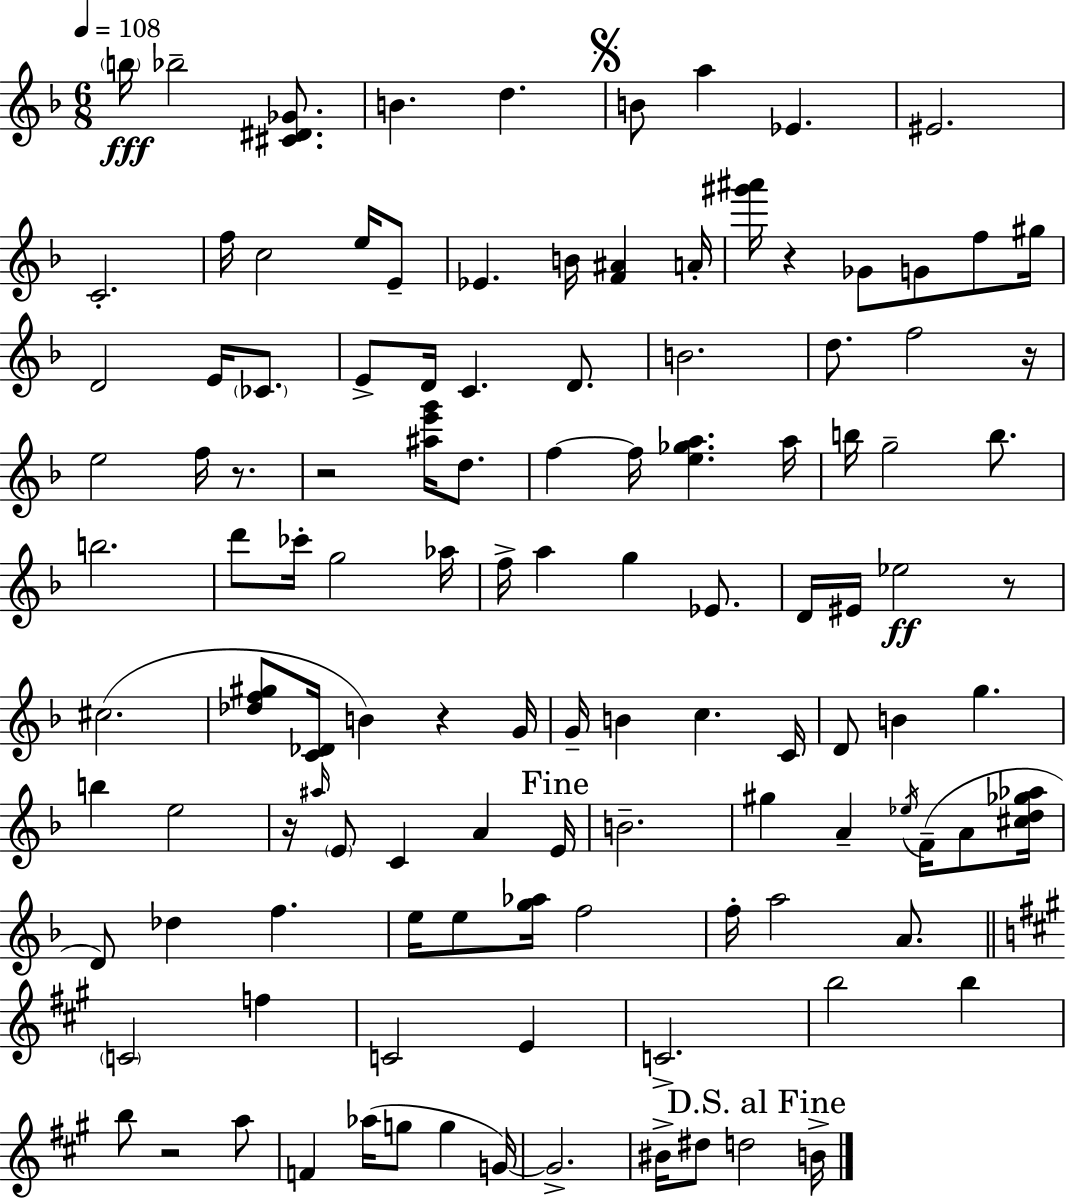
X:1
T:
M:6/8
L:1/8
Q:1/4=108
K:Dm
!fff!=b/2 !tenuto!_b4 [^C^D_G]3/2 | =B3 d3 !segno!| =B a2 _E3 | ^E6 |
.C6 | f/2 c4 e/2 !tenuto!E | _E3 =B/2 [F^A]2 .=A/2 | [^g'^a']/2 z2 _G =G f ^g/2 |
D4 E/2 _C3/2 | !accent!E D/2 C3 D3/2 | =B6 | d3/2 f4 z/2 |
e4 f/2 z3/2 | z4 [^ae'g']/2 d3/2 | f2- f/2 [e_ga]3 a/2 | =b/2 !tenuto!g4 =b3/2 |
=b6 | d' ._c'/2 g4 _a/2 | !accent!f/2 a2 g2 _E3/2 | D/2 ^E/2 !ff!_e4 z |
(^c6 | [_df^g] [C_D]/2 =B2) z2 =G/2 | !tenuto!G/2 =B2 c3 C/2 | D =B2 g3 |
=b2 e4 | z/2 {^a/2} E C2 =A2 E/2 "^Fine"| !tenuto!=B6 | ^g2 !tenuto!A2 {/_e/2} (!tenuto!F/2 A [^cd_g_a]/2 |
D) _d2 f3 | e/2 e [g_a]/2 f4 | .f/2 a4 A3/2 ||
K:A
=C4 =f2 | =C4 E2 | !accent!=C6 | b4 b2 |
b z4 a | =F2 (_a/2 =g =g2 =G/2-) | !accent!=G6 | !accent!^B/2 ^d =d4 !accent!=B/2 "^D.S. al Fine"|]